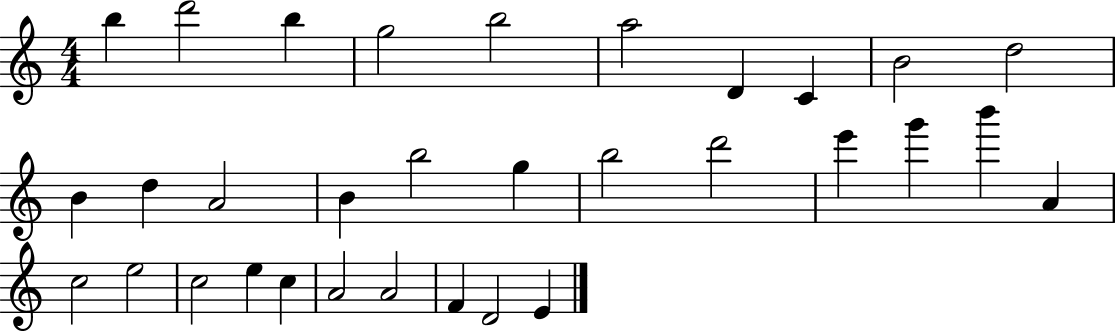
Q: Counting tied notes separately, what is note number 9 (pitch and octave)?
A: B4